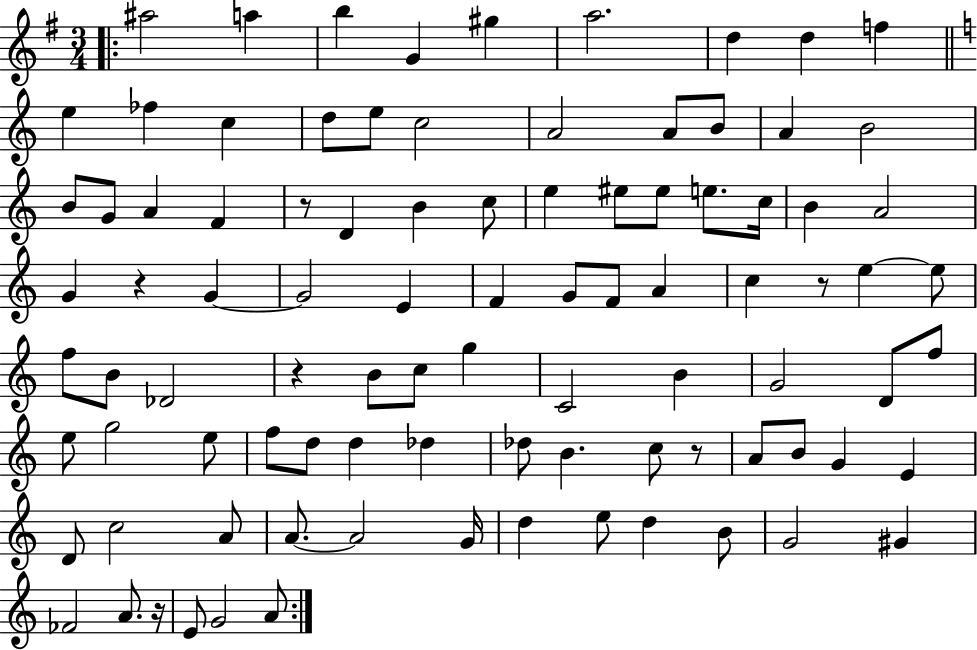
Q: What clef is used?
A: treble